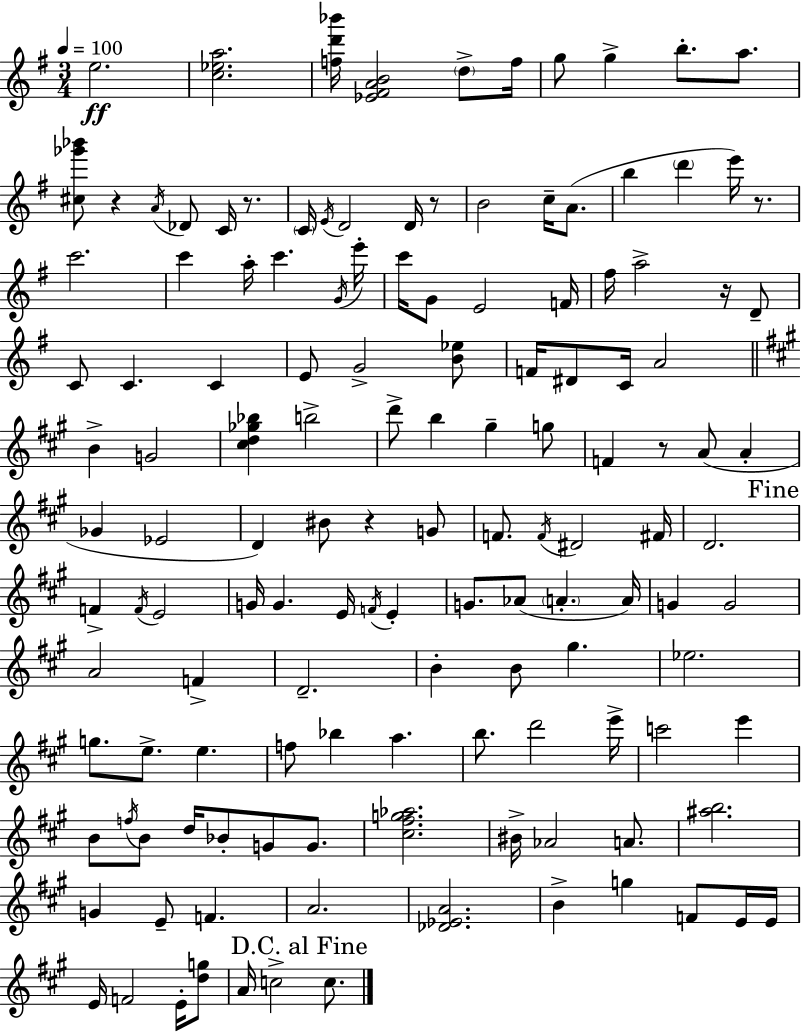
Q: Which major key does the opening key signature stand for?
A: G major